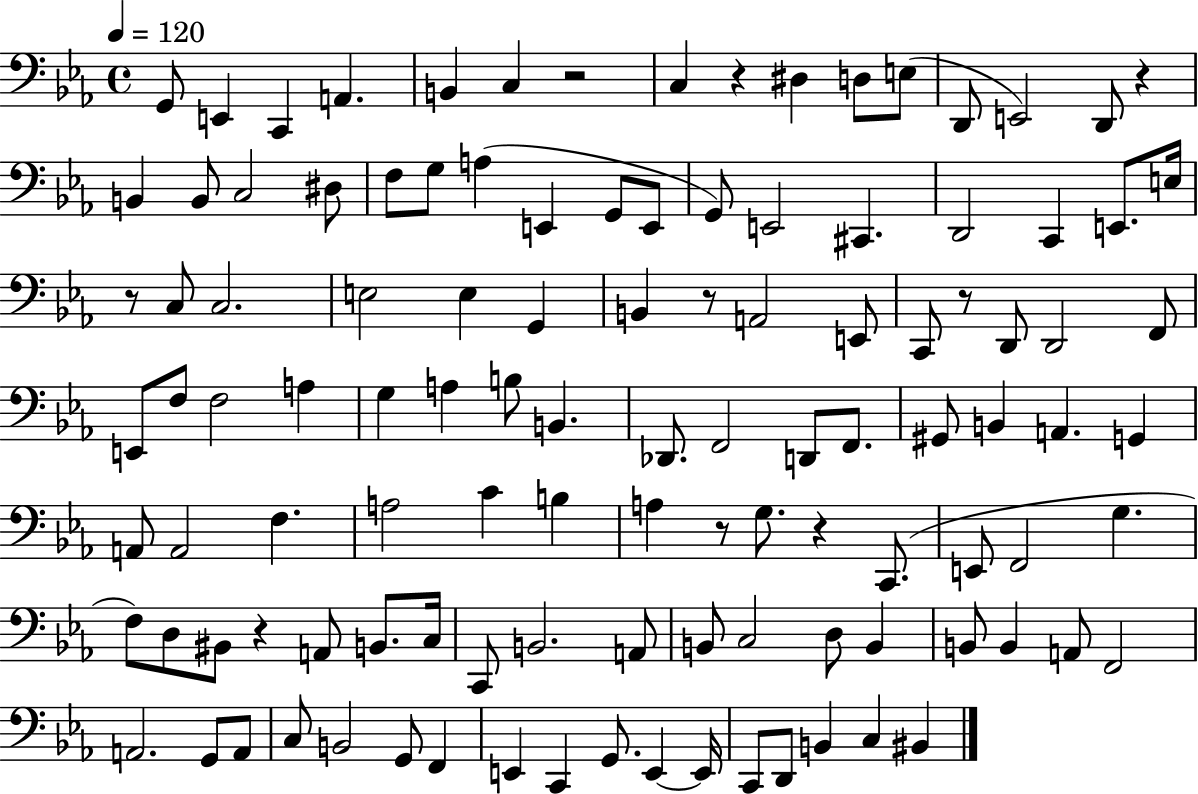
G2/e E2/q C2/q A2/q. B2/q C3/q R/h C3/q R/q D#3/q D3/e E3/e D2/e E2/h D2/e R/q B2/q B2/e C3/h D#3/e F3/e G3/e A3/q E2/q G2/e E2/e G2/e E2/h C#2/q. D2/h C2/q E2/e. E3/s R/e C3/e C3/h. E3/h E3/q G2/q B2/q R/e A2/h E2/e C2/e R/e D2/e D2/h F2/e E2/e F3/e F3/h A3/q G3/q A3/q B3/e B2/q. Db2/e. F2/h D2/e F2/e. G#2/e B2/q A2/q. G2/q A2/e A2/h F3/q. A3/h C4/q B3/q A3/q R/e G3/e. R/q C2/e. E2/e F2/h G3/q. F3/e D3/e B#2/e R/q A2/e B2/e. C3/s C2/e B2/h. A2/e B2/e C3/h D3/e B2/q B2/e B2/q A2/e F2/h A2/h. G2/e A2/e C3/e B2/h G2/e F2/q E2/q C2/q G2/e. E2/q E2/s C2/e D2/e B2/q C3/q B#2/q